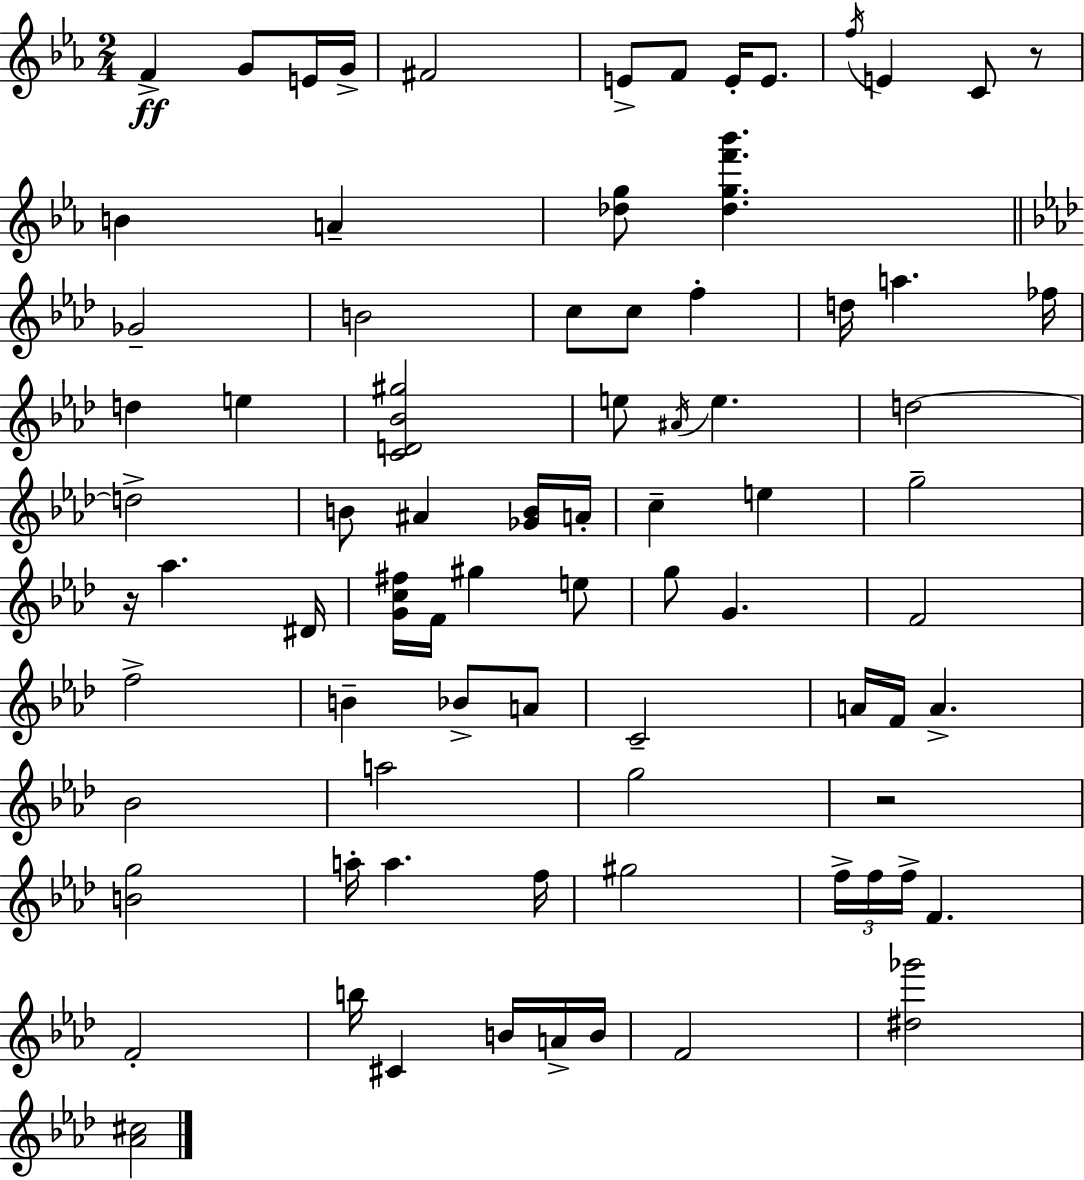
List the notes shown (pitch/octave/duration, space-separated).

F4/q G4/e E4/s G4/s F#4/h E4/e F4/e E4/s E4/e. {F5/s} E4/q C4/e R/e B4/q A4/q [Db5,G5]/e [Db5,G5,F6,Bb6]/q. Gb4/h B4/h C5/e C5/e F5/q D5/s A5/q. Fb5/s D5/q E5/q [C4,D4,Bb4,G#5]/h E5/e {A#4/s} E5/q. D5/h D5/h B4/e A#4/q [Gb4,B4]/s A4/s C5/q E5/q G5/h R/s Ab5/q. D#4/s [G4,C5,F#5]/s F4/s G#5/q E5/e G5/e G4/q. F4/h F5/h B4/q Bb4/e A4/e C4/h A4/s F4/s A4/q. Bb4/h A5/h G5/h R/h [B4,G5]/h A5/s A5/q. F5/s G#5/h 3(F5/s F5/s F5/s) F4/q. F4/h B5/s C#4/q B4/s A4/s B4/s F4/h [D#5,Gb6]/h [Ab4,C#5]/h